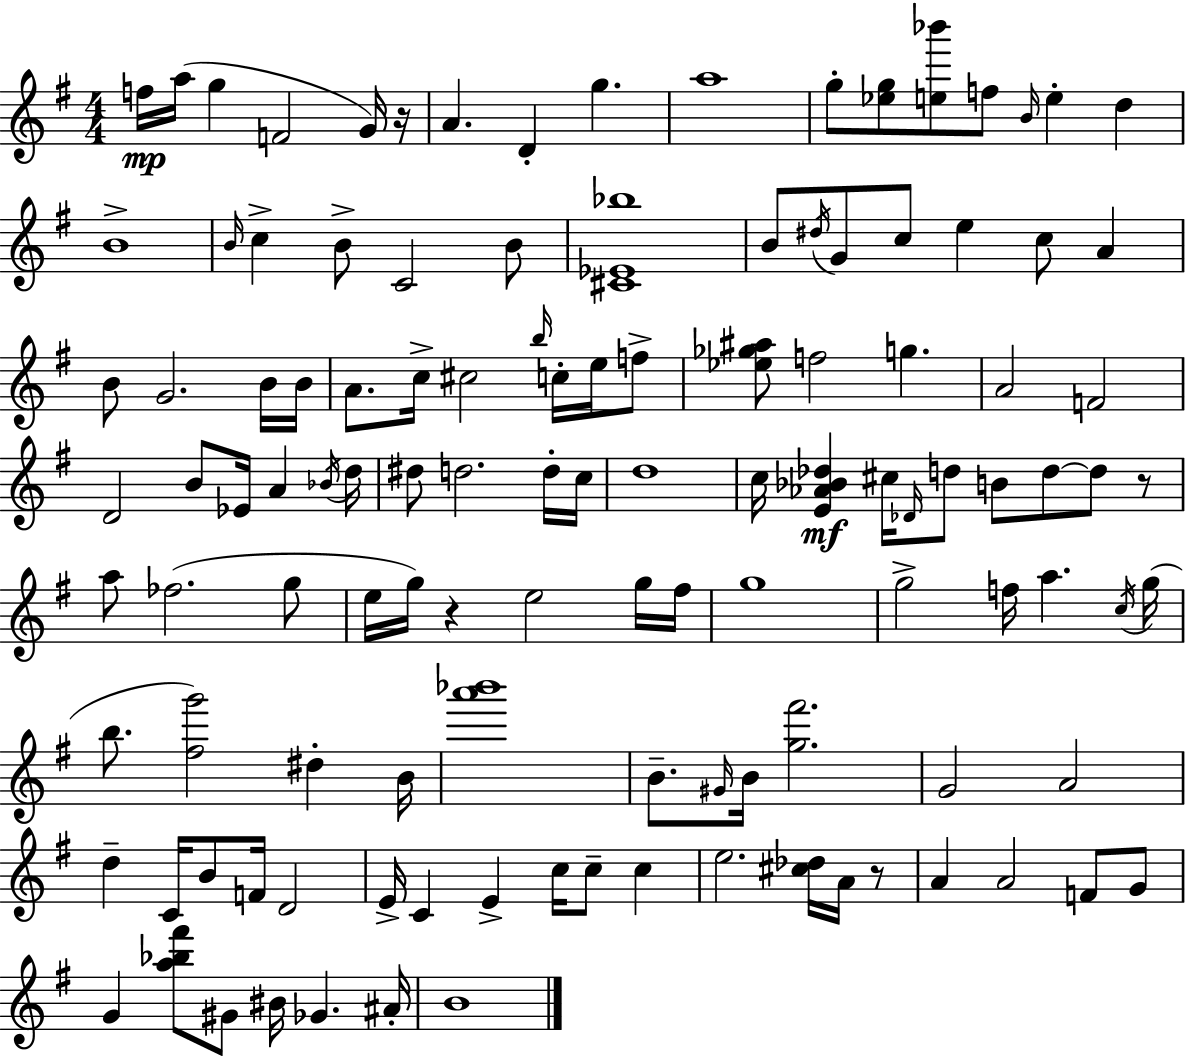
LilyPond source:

{
  \clef treble
  \numericTimeSignature
  \time 4/4
  \key g \major
  f''16\mp a''16( g''4 f'2 g'16) r16 | a'4. d'4-. g''4. | a''1 | g''8-. <ees'' g''>8 <e'' bes'''>8 f''8 \grace { b'16 } e''4-. d''4 | \break b'1-> | \grace { b'16 } c''4-> b'8-> c'2 b'8 | <cis' ees' bes''>1 | b'8 \acciaccatura { dis''16 } g'8 c''8 e''4 c''8 a'4 | \break b'8 g'2. b'16 b'16 | a'8. c''16-> cis''2 \grace { b''16 } c''16-. e''16 f''8-> | <ees'' ges'' ais''>8 f''2 g''4. | a'2 f'2 | \break d'2 b'8 ees'16 a'4 \acciaccatura { bes'16 } d''16 | dis''8 d''2. d''16-. c''16 | d''1 | c''16 <e' aes' bes' des''>4\mf cis''16 \grace { des'16 } d''8 b'8 d''8~ d''8 r8 | \break a''8 fes''2.( g''8 | e''16 g''16) r4 e''2 g''16 fis''16 | g''1 | g''2-> f''16 a''4. \acciaccatura { c''16 } g''16( | \break b''8. <fis'' g'''>2) dis''4-. b'16 | <a''' bes'''>1 | b'8.-- \grace { gis'16 } b'16 <g'' fis'''>2. | g'2 a'2 | \break d''4-- c'16 b'8 f'16 d'2 | e'16-> c'4 e'4-> c''16 c''8-- c''4 | e''2. <cis'' des''>16 a'16 r8 | a'4 a'2 f'8 g'8 | \break g'4 <a'' bes'' fis'''>8 gis'8 bis'16 ges'4. ais'16-. | b'1 | \bar "|."
}